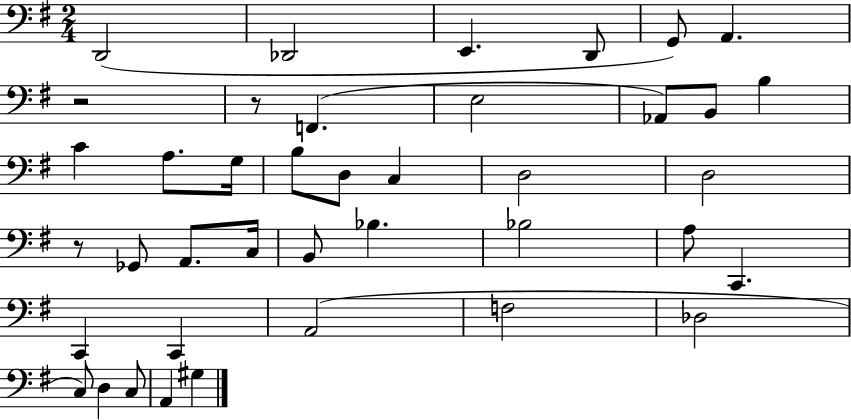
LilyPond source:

{
  \clef bass
  \numericTimeSignature
  \time 2/4
  \key g \major
  d,2( | des,2 | e,4. d,8 | g,8) a,4. | \break r2 | r8 f,4.( | e2 | aes,8) b,8 b4 | \break c'4 a8. g16 | b8 d8 c4 | d2 | d2 | \break r8 ges,8 a,8. c16 | b,8 bes4. | bes2 | a8 c,4. | \break c,4 c,4 | a,2( | f2 | des2 | \break c8) d4 c8 | a,4 gis4 | \bar "|."
}